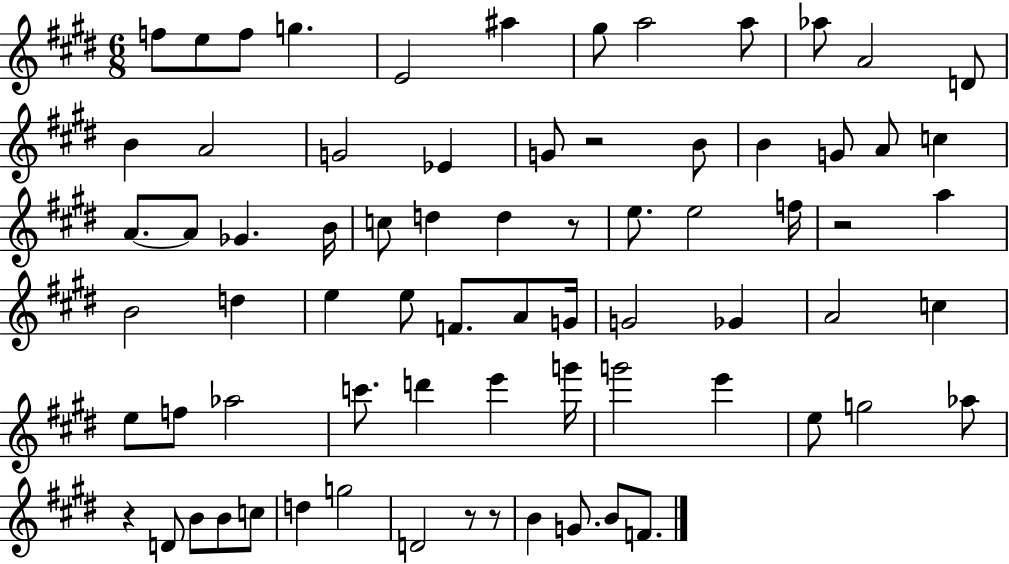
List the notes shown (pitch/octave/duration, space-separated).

F5/e E5/e F5/e G5/q. E4/h A#5/q G#5/e A5/h A5/e Ab5/e A4/h D4/e B4/q A4/h G4/h Eb4/q G4/e R/h B4/e B4/q G4/e A4/e C5/q A4/e. A4/e Gb4/q. B4/s C5/e D5/q D5/q R/e E5/e. E5/h F5/s R/h A5/q B4/h D5/q E5/q E5/e F4/e. A4/e G4/s G4/h Gb4/q A4/h C5/q E5/e F5/e Ab5/h C6/e. D6/q E6/q G6/s G6/h E6/q E5/e G5/h Ab5/e R/q D4/e B4/e B4/e C5/e D5/q G5/h D4/h R/e R/e B4/q G4/e. B4/e F4/e.